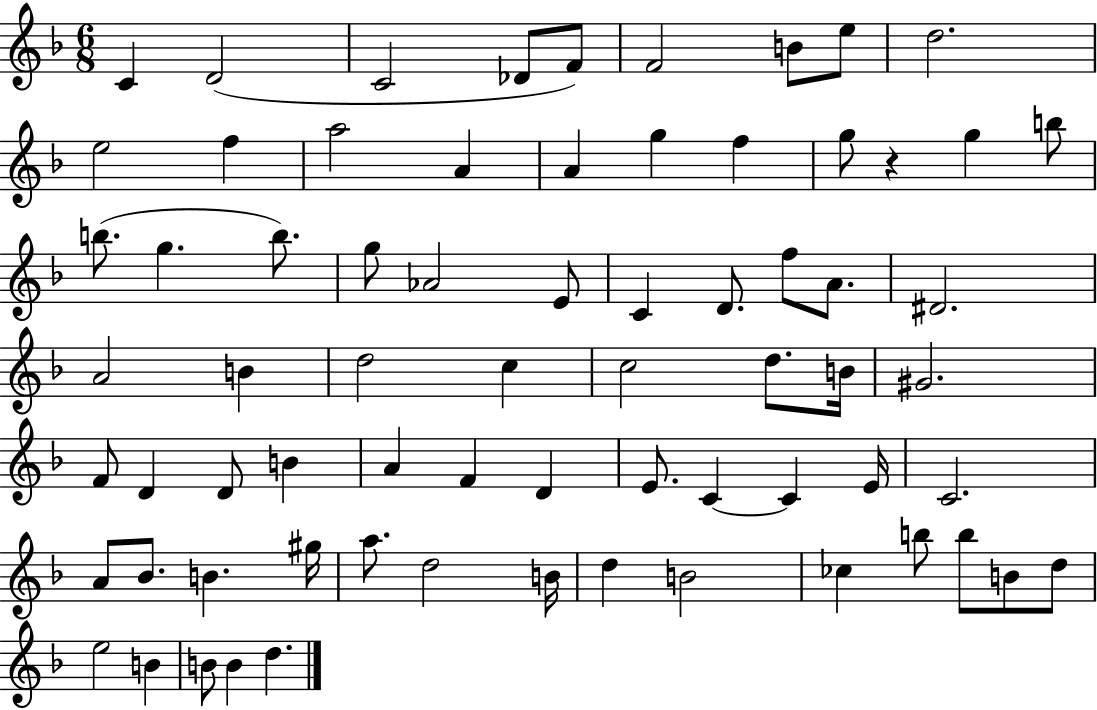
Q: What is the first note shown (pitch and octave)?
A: C4